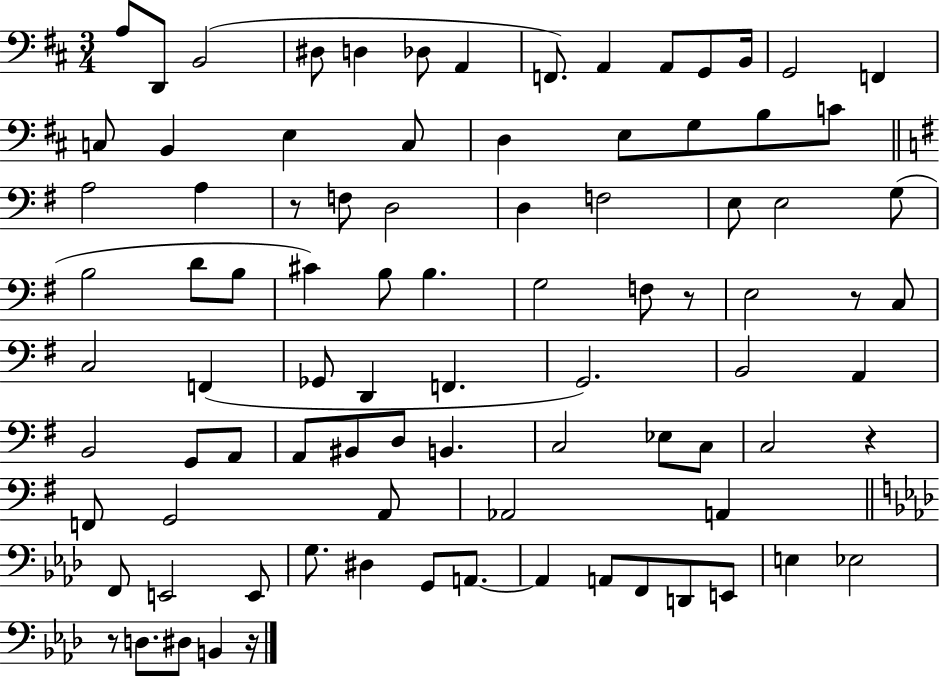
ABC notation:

X:1
T:
M:3/4
L:1/8
K:D clef=bass
A, D,, (B,,4 | ^D, =D,2 _D, A,,2 | =F,,3/2) A,,2 A,, G,, B,,/2 | G,,4 =F,,2 |
=C, B,,2 E,2 =C, | D,2 E, G, B, =C ||
K:G clef=bass
A,4 A,2 | z =F, D,4 | D,2 =F,4 | E, E,4 (G, |
B,4 D B, | ^C2) B, B,3 | G,4 =F, z | E,4 z C, |
C,4 (=F,,2 | _G,, D,,2 =F,,3 | G,,6) | B,,4 A,,2 |
B,,4 G,, A,, | A,, ^B,, D, =B,,3 | C,4 _E, C, | C,4 z2 |
=F,, G,,4 A,, | _A,,4 =A,,2 ||
K:Fm clef=bass
F,, =E,,4 =E,, | G,3/2 ^D,2 G,, =A,,3/2- | =A,,2 =A,, F,, =D,, =E,, | =E,2 _E,4 |
z =D,3/2 ^D, =B,,2 z/2 |]